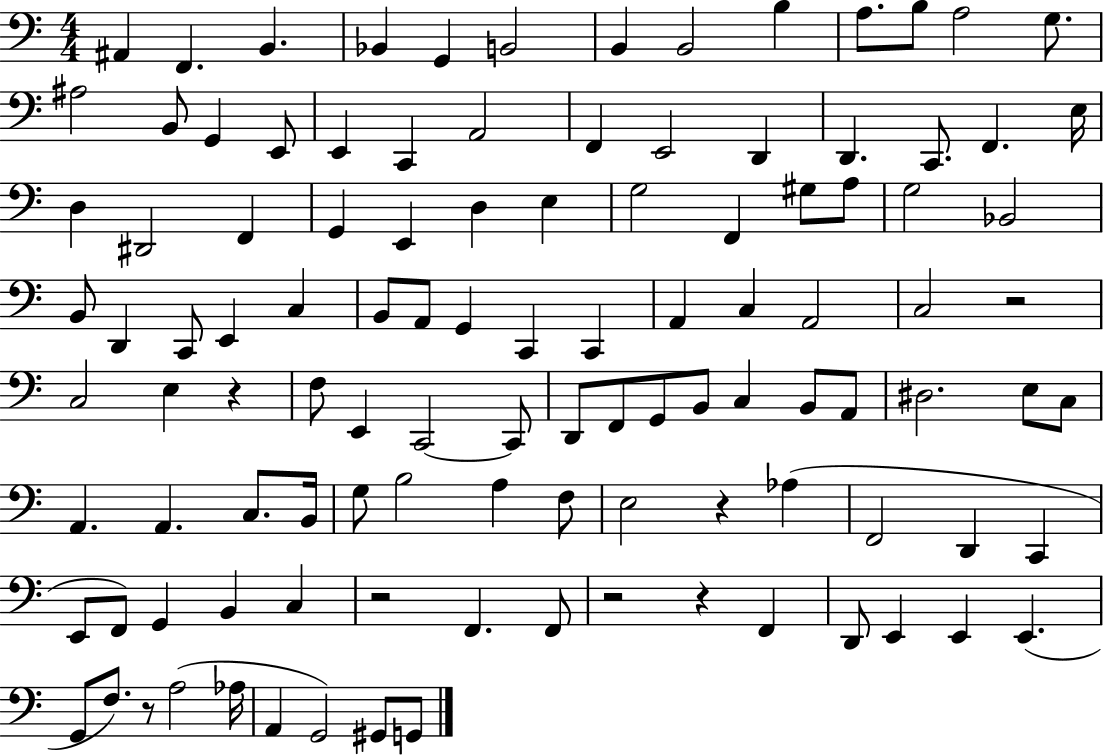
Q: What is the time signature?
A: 4/4